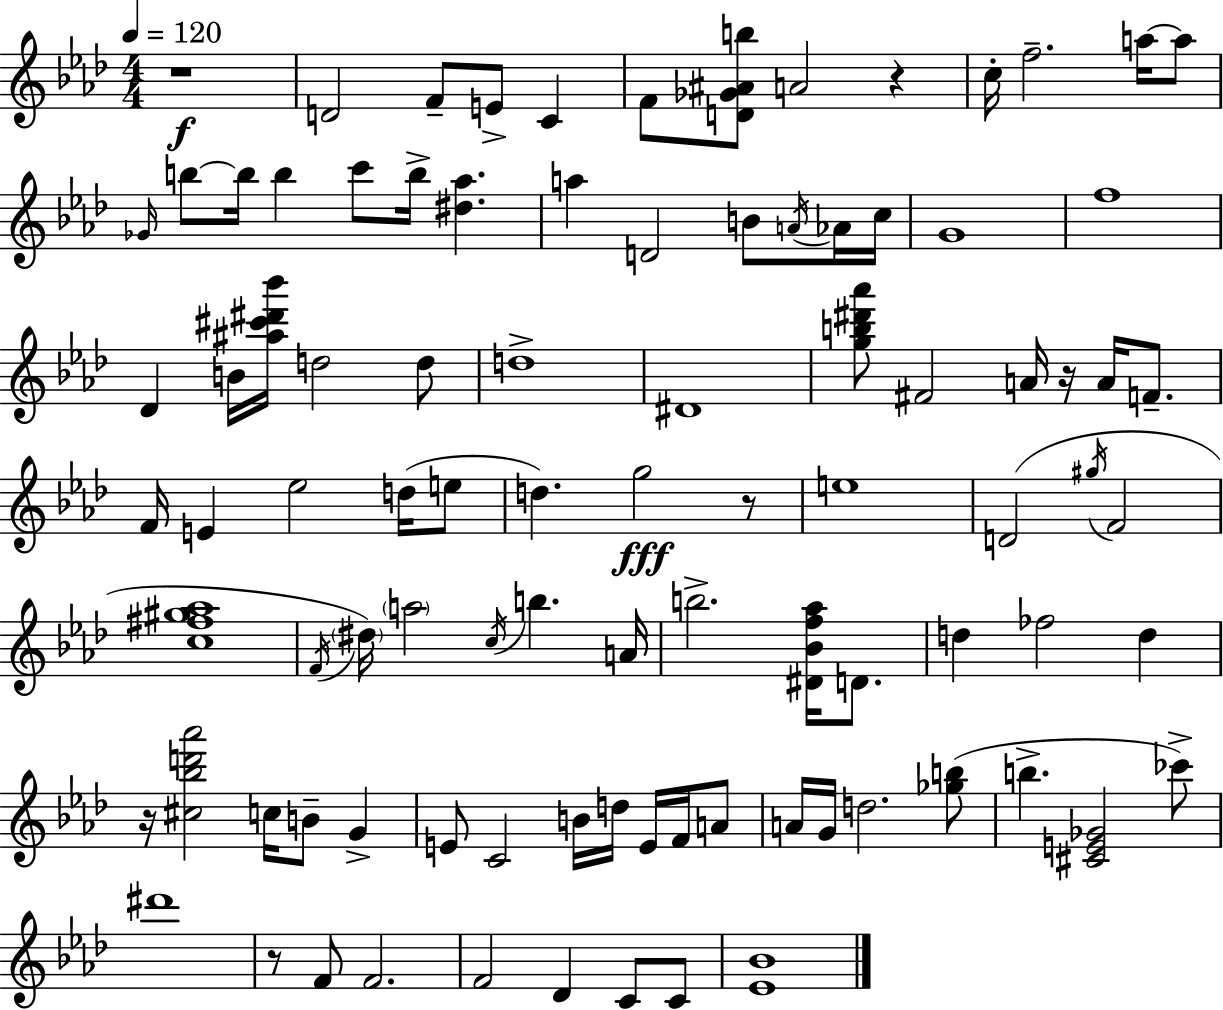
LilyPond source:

{
  \clef treble
  \numericTimeSignature
  \time 4/4
  \key aes \major
  \tempo 4 = 120
  r1\f | d'2 f'8-- e'8-> c'4 | f'8 <d' ges' ais' b''>8 a'2 r4 | c''16-. f''2.-- a''16~ a''8 | \break \grace { ges'16 } b''8~ b''16 b''4 c'''8 b''16-> <dis'' aes''>4. | a''4 d'2 b'8 \acciaccatura { a'16 } aes'16 c''16 | g'1 | f''1 | \break des'4 b'16 <ais'' cis''' dis''' bes'''>16 d''2 d''8 | d''1-> | dis'1 | <g'' b'' dis''' aes'''>8 fis'2 a'16 r16 a'16 f'8.-- | \break f'16 e'4 ees''2 d''16( e''8 | d''4.) g''2\fff r8 | e''1 | d'2( \acciaccatura { gis''16 } f'2 | \break <c'' fis'' gis'' aes''>1 | \acciaccatura { f'16 }) \parenthesize dis''16 \parenthesize a''2 \acciaccatura { c''16 } b''4. a'16 | b''2.-> <dis' bes' f'' aes''>16 d'8. | d''4 fes''2 d''4 | \break r16 <cis'' bes'' d''' aes'''>2 c''16 b'8-- g'4-> | e'8 c'2 b'16 d''16 e'16 f'16 a'8 | a'16 g'16 d''2. <ges'' b''>8( | b''4.-> <cis' e' ges'>2 ces'''8->) | \break dis'''1 | r8 f'8 f'2. | f'2 des'4 c'8 c'8 | <ees' bes'>1 | \break \bar "|."
}